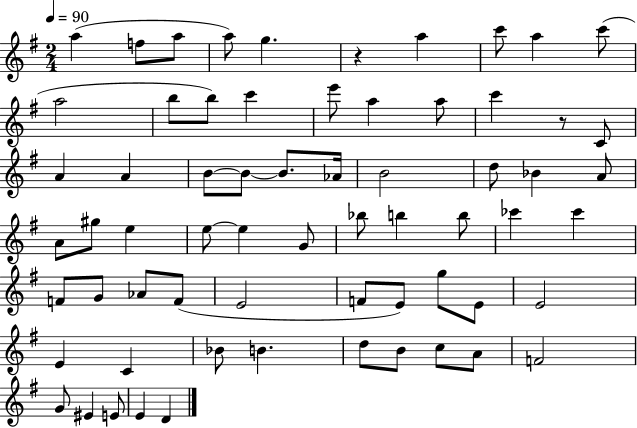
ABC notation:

X:1
T:
M:2/4
L:1/8
Q:1/4=90
K:G
(a2 =f a | a) g3 | z2 a2 | c' a2 (c' |
a4 | b b) c'2 | e' a2 a | c'2 z C |
A2 A2 | B- B- B3/2 _A/2 | B4 | d _B2 A |
A ^g e2 | e- e2 G | _b =b2 =b | _c'2 _c'2 |
=F G _A (=F | E4 | =F E) g E | E4 |
E2 C2 | _B =B3 | d B c A | =F4 |
G ^E2 =E | E2 D2 |]